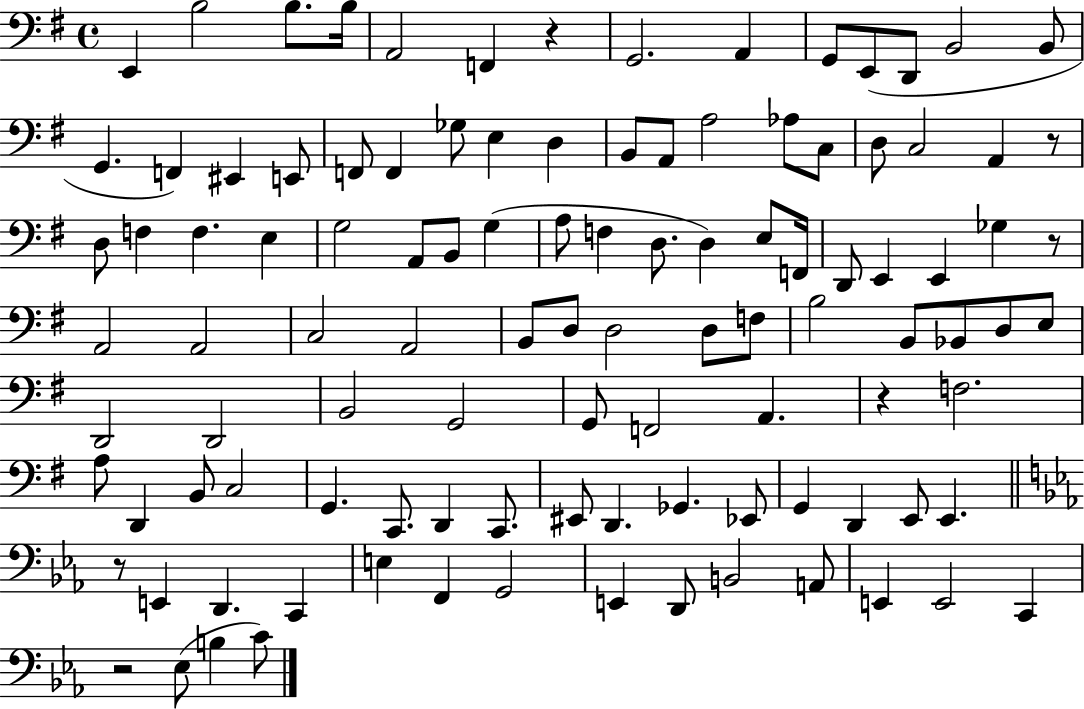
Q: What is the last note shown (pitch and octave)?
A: C4